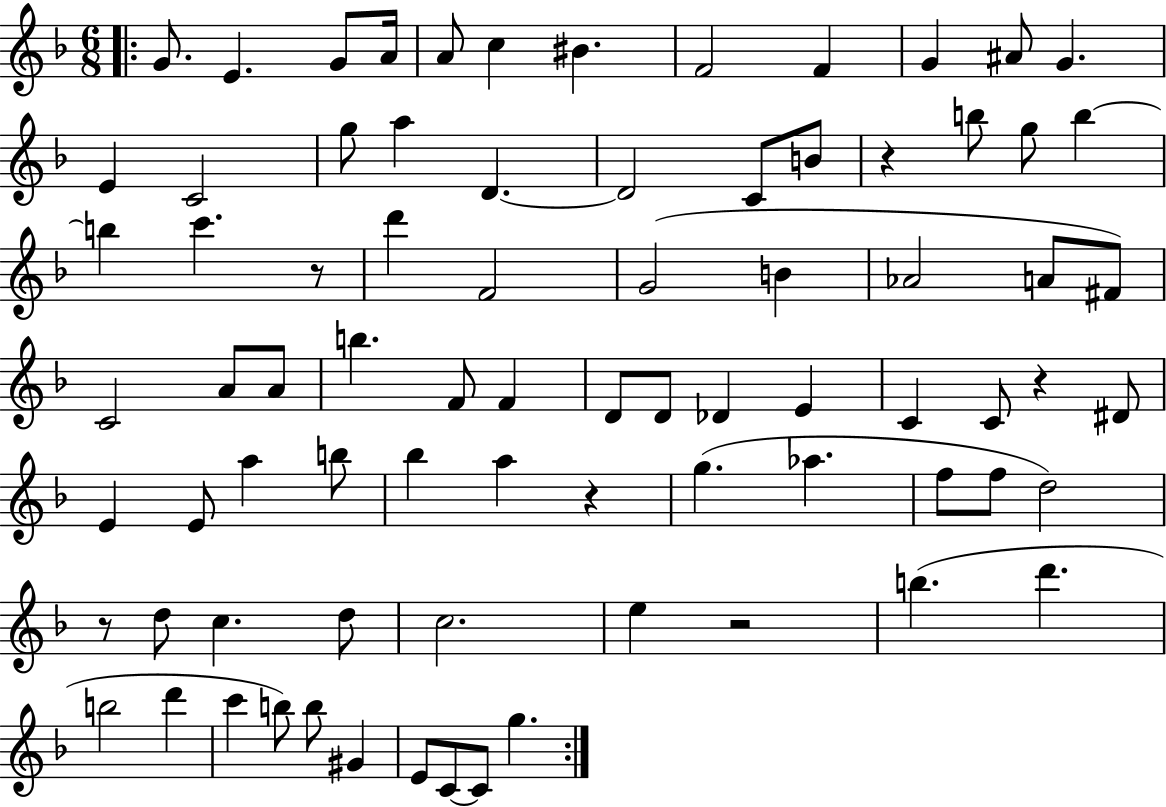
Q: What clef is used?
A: treble